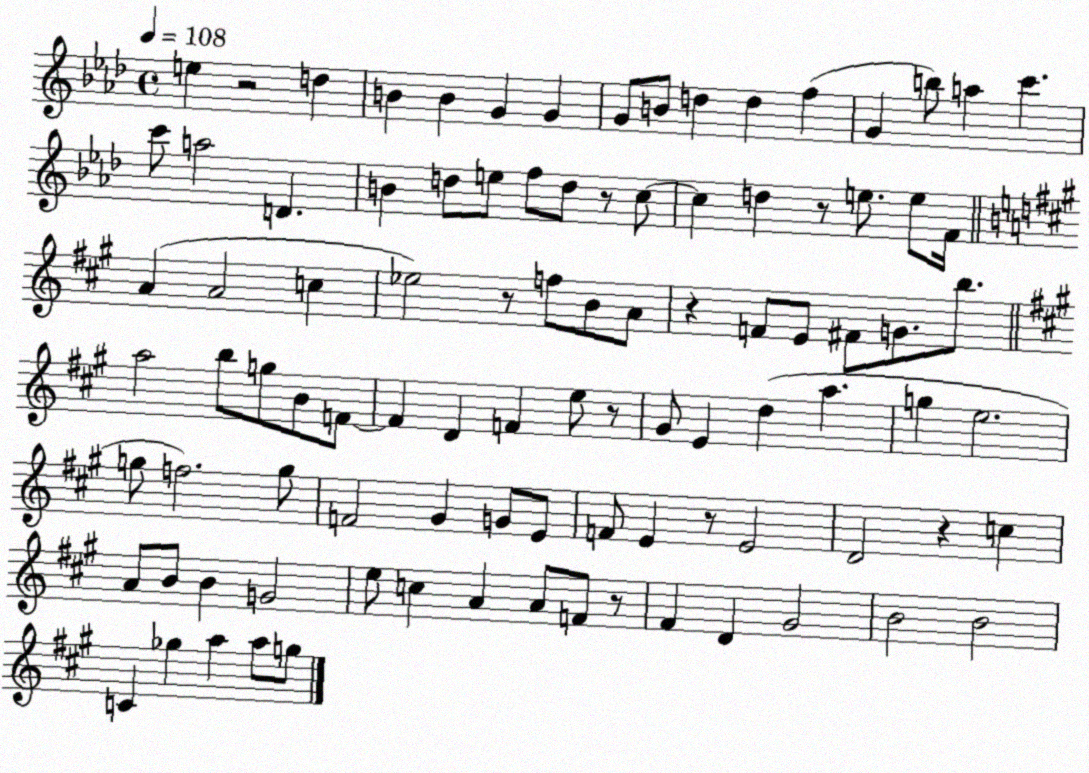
X:1
T:
M:C
L:1/8
Q:1/4=108
K:Ab
=e2 z4 =d2 | =B2 =B2 G2 G2 | G =B =d2 =d2 (f2 | G2 =b) =a2 c'3 |
c' =a4 =D3 | =B2 =d =e f =d z c- | c2 =d2 z =e3/2 =e F/2 ||
K:A
(A2 A4 =c2 | _e4) z =f B A | z2 =F E ^F =G3/2 b3/2 ||
K:A
a4 b =g B =F- | =F2 D2 =F2 e z | G E2 (d2 a3 | =g2 e6 |
=g =f6) =g | =F4 G2 =G E | =F E2 z E4 | D4 z2 =c2 |
A B B2 =G4 | e =c2 A2 A =F z | F2 D2 G4 | B4 B4 |
=C2 _g2 a2 a =g |]